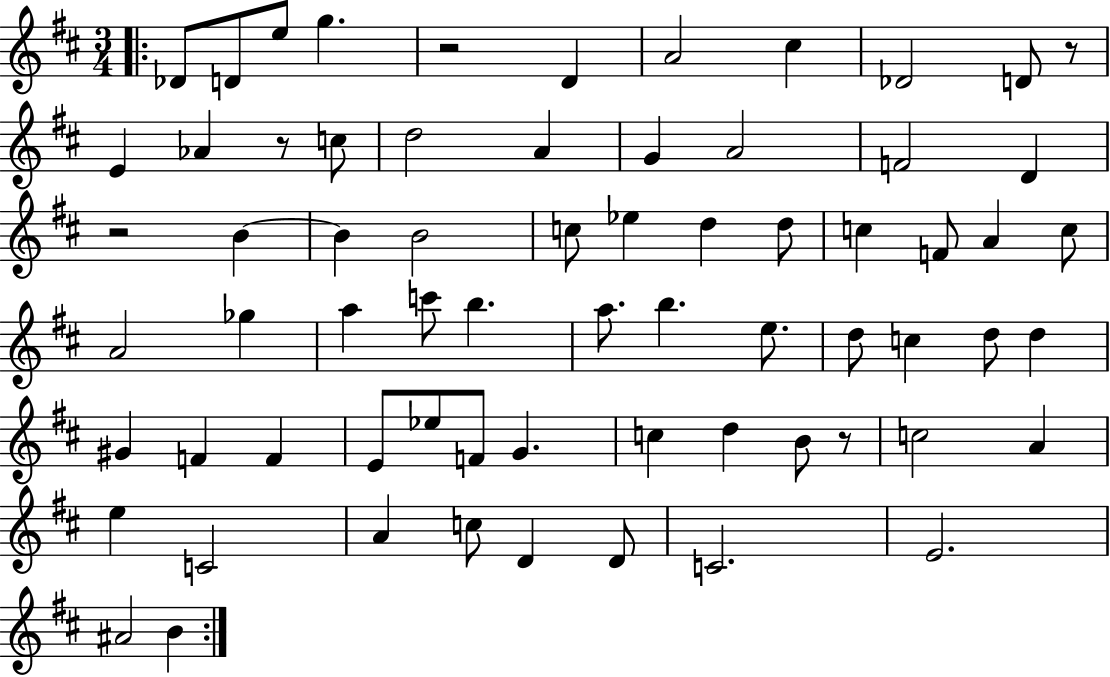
{
  \clef treble
  \numericTimeSignature
  \time 3/4
  \key d \major
  \repeat volta 2 { \bar ".|:" des'8 d'8 e''8 g''4. | r2 d'4 | a'2 cis''4 | des'2 d'8 r8 | \break e'4 aes'4 r8 c''8 | d''2 a'4 | g'4 a'2 | f'2 d'4 | \break r2 b'4~ | b'4 b'2 | c''8 ees''4 d''4 d''8 | c''4 f'8 a'4 c''8 | \break a'2 ges''4 | a''4 c'''8 b''4. | a''8. b''4. e''8. | d''8 c''4 d''8 d''4 | \break gis'4 f'4 f'4 | e'8 ees''8 f'8 g'4. | c''4 d''4 b'8 r8 | c''2 a'4 | \break e''4 c'2 | a'4 c''8 d'4 d'8 | c'2. | e'2. | \break ais'2 b'4 | }
}